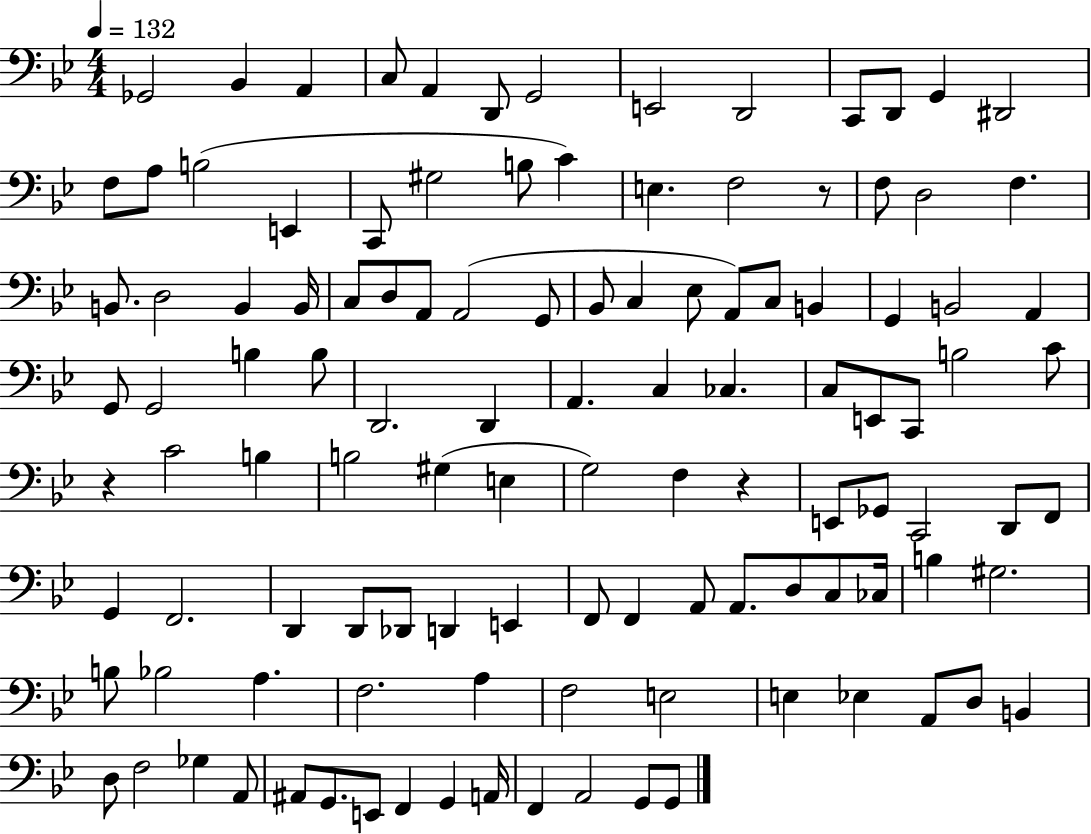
{
  \clef bass
  \numericTimeSignature
  \time 4/4
  \key bes \major
  \tempo 4 = 132
  ges,2 bes,4 a,4 | c8 a,4 d,8 g,2 | e,2 d,2 | c,8 d,8 g,4 dis,2 | \break f8 a8 b2( e,4 | c,8 gis2 b8 c'4) | e4. f2 r8 | f8 d2 f4. | \break b,8. d2 b,4 b,16 | c8 d8 a,8 a,2( g,8 | bes,8 c4 ees8 a,8) c8 b,4 | g,4 b,2 a,4 | \break g,8 g,2 b4 b8 | d,2. d,4 | a,4. c4 ces4. | c8 e,8 c,8 b2 c'8 | \break r4 c'2 b4 | b2 gis4( e4 | g2) f4 r4 | e,8 ges,8 c,2 d,8 f,8 | \break g,4 f,2. | d,4 d,8 des,8 d,4 e,4 | f,8 f,4 a,8 a,8. d8 c8 ces16 | b4 gis2. | \break b8 bes2 a4. | f2. a4 | f2 e2 | e4 ees4 a,8 d8 b,4 | \break d8 f2 ges4 a,8 | ais,8 g,8. e,8 f,4 g,4 a,16 | f,4 a,2 g,8 g,8 | \bar "|."
}